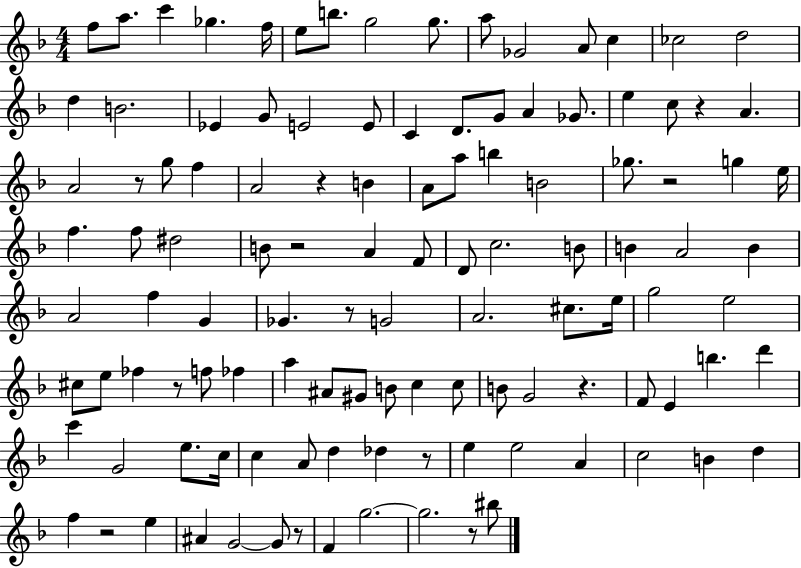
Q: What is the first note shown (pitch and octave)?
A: F5